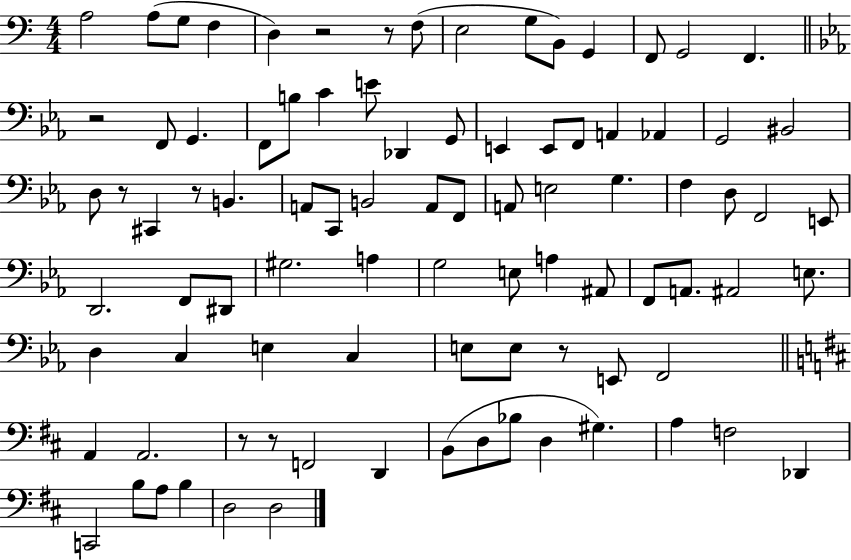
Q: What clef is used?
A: bass